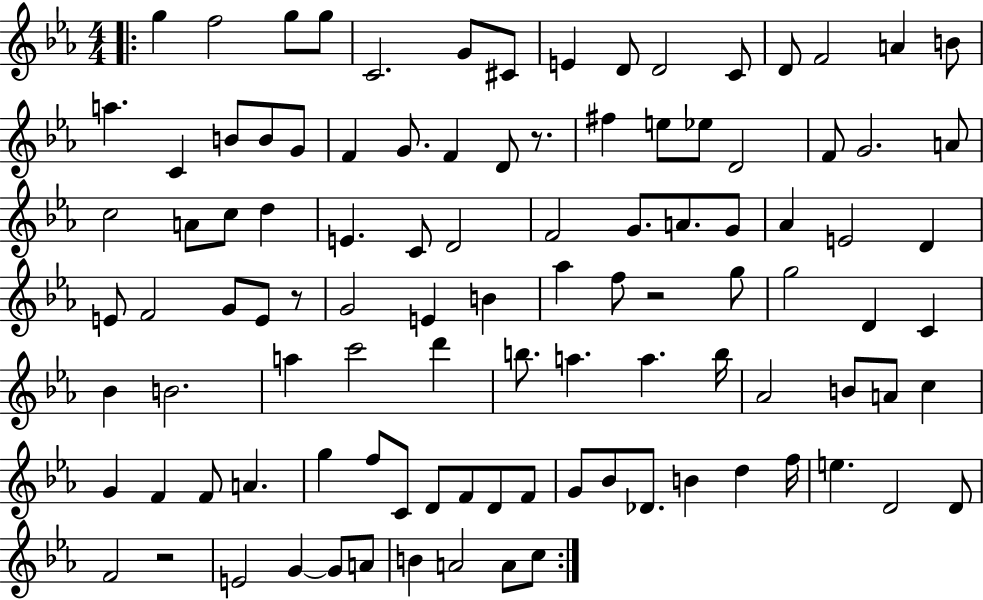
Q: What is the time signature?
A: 4/4